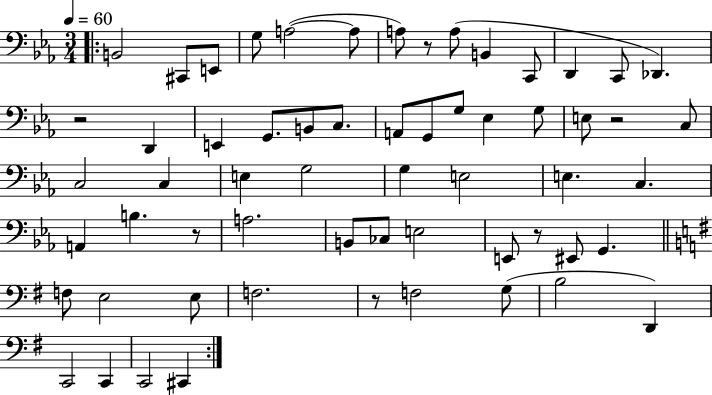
B2/h C#2/e E2/e G3/e A3/h A3/e A3/e R/e A3/e B2/q C2/e D2/q C2/e Db2/q. R/h D2/q E2/q G2/e. B2/e C3/e. A2/e G2/e G3/e Eb3/q G3/e E3/e R/h C3/e C3/h C3/q E3/q G3/h G3/q E3/h E3/q. C3/q. A2/q B3/q. R/e A3/h. B2/e Cb3/e E3/h E2/e R/e E#2/e G2/q. F3/e E3/h E3/e F3/h. R/e F3/h G3/e B3/h D2/q C2/h C2/q C2/h C#2/q